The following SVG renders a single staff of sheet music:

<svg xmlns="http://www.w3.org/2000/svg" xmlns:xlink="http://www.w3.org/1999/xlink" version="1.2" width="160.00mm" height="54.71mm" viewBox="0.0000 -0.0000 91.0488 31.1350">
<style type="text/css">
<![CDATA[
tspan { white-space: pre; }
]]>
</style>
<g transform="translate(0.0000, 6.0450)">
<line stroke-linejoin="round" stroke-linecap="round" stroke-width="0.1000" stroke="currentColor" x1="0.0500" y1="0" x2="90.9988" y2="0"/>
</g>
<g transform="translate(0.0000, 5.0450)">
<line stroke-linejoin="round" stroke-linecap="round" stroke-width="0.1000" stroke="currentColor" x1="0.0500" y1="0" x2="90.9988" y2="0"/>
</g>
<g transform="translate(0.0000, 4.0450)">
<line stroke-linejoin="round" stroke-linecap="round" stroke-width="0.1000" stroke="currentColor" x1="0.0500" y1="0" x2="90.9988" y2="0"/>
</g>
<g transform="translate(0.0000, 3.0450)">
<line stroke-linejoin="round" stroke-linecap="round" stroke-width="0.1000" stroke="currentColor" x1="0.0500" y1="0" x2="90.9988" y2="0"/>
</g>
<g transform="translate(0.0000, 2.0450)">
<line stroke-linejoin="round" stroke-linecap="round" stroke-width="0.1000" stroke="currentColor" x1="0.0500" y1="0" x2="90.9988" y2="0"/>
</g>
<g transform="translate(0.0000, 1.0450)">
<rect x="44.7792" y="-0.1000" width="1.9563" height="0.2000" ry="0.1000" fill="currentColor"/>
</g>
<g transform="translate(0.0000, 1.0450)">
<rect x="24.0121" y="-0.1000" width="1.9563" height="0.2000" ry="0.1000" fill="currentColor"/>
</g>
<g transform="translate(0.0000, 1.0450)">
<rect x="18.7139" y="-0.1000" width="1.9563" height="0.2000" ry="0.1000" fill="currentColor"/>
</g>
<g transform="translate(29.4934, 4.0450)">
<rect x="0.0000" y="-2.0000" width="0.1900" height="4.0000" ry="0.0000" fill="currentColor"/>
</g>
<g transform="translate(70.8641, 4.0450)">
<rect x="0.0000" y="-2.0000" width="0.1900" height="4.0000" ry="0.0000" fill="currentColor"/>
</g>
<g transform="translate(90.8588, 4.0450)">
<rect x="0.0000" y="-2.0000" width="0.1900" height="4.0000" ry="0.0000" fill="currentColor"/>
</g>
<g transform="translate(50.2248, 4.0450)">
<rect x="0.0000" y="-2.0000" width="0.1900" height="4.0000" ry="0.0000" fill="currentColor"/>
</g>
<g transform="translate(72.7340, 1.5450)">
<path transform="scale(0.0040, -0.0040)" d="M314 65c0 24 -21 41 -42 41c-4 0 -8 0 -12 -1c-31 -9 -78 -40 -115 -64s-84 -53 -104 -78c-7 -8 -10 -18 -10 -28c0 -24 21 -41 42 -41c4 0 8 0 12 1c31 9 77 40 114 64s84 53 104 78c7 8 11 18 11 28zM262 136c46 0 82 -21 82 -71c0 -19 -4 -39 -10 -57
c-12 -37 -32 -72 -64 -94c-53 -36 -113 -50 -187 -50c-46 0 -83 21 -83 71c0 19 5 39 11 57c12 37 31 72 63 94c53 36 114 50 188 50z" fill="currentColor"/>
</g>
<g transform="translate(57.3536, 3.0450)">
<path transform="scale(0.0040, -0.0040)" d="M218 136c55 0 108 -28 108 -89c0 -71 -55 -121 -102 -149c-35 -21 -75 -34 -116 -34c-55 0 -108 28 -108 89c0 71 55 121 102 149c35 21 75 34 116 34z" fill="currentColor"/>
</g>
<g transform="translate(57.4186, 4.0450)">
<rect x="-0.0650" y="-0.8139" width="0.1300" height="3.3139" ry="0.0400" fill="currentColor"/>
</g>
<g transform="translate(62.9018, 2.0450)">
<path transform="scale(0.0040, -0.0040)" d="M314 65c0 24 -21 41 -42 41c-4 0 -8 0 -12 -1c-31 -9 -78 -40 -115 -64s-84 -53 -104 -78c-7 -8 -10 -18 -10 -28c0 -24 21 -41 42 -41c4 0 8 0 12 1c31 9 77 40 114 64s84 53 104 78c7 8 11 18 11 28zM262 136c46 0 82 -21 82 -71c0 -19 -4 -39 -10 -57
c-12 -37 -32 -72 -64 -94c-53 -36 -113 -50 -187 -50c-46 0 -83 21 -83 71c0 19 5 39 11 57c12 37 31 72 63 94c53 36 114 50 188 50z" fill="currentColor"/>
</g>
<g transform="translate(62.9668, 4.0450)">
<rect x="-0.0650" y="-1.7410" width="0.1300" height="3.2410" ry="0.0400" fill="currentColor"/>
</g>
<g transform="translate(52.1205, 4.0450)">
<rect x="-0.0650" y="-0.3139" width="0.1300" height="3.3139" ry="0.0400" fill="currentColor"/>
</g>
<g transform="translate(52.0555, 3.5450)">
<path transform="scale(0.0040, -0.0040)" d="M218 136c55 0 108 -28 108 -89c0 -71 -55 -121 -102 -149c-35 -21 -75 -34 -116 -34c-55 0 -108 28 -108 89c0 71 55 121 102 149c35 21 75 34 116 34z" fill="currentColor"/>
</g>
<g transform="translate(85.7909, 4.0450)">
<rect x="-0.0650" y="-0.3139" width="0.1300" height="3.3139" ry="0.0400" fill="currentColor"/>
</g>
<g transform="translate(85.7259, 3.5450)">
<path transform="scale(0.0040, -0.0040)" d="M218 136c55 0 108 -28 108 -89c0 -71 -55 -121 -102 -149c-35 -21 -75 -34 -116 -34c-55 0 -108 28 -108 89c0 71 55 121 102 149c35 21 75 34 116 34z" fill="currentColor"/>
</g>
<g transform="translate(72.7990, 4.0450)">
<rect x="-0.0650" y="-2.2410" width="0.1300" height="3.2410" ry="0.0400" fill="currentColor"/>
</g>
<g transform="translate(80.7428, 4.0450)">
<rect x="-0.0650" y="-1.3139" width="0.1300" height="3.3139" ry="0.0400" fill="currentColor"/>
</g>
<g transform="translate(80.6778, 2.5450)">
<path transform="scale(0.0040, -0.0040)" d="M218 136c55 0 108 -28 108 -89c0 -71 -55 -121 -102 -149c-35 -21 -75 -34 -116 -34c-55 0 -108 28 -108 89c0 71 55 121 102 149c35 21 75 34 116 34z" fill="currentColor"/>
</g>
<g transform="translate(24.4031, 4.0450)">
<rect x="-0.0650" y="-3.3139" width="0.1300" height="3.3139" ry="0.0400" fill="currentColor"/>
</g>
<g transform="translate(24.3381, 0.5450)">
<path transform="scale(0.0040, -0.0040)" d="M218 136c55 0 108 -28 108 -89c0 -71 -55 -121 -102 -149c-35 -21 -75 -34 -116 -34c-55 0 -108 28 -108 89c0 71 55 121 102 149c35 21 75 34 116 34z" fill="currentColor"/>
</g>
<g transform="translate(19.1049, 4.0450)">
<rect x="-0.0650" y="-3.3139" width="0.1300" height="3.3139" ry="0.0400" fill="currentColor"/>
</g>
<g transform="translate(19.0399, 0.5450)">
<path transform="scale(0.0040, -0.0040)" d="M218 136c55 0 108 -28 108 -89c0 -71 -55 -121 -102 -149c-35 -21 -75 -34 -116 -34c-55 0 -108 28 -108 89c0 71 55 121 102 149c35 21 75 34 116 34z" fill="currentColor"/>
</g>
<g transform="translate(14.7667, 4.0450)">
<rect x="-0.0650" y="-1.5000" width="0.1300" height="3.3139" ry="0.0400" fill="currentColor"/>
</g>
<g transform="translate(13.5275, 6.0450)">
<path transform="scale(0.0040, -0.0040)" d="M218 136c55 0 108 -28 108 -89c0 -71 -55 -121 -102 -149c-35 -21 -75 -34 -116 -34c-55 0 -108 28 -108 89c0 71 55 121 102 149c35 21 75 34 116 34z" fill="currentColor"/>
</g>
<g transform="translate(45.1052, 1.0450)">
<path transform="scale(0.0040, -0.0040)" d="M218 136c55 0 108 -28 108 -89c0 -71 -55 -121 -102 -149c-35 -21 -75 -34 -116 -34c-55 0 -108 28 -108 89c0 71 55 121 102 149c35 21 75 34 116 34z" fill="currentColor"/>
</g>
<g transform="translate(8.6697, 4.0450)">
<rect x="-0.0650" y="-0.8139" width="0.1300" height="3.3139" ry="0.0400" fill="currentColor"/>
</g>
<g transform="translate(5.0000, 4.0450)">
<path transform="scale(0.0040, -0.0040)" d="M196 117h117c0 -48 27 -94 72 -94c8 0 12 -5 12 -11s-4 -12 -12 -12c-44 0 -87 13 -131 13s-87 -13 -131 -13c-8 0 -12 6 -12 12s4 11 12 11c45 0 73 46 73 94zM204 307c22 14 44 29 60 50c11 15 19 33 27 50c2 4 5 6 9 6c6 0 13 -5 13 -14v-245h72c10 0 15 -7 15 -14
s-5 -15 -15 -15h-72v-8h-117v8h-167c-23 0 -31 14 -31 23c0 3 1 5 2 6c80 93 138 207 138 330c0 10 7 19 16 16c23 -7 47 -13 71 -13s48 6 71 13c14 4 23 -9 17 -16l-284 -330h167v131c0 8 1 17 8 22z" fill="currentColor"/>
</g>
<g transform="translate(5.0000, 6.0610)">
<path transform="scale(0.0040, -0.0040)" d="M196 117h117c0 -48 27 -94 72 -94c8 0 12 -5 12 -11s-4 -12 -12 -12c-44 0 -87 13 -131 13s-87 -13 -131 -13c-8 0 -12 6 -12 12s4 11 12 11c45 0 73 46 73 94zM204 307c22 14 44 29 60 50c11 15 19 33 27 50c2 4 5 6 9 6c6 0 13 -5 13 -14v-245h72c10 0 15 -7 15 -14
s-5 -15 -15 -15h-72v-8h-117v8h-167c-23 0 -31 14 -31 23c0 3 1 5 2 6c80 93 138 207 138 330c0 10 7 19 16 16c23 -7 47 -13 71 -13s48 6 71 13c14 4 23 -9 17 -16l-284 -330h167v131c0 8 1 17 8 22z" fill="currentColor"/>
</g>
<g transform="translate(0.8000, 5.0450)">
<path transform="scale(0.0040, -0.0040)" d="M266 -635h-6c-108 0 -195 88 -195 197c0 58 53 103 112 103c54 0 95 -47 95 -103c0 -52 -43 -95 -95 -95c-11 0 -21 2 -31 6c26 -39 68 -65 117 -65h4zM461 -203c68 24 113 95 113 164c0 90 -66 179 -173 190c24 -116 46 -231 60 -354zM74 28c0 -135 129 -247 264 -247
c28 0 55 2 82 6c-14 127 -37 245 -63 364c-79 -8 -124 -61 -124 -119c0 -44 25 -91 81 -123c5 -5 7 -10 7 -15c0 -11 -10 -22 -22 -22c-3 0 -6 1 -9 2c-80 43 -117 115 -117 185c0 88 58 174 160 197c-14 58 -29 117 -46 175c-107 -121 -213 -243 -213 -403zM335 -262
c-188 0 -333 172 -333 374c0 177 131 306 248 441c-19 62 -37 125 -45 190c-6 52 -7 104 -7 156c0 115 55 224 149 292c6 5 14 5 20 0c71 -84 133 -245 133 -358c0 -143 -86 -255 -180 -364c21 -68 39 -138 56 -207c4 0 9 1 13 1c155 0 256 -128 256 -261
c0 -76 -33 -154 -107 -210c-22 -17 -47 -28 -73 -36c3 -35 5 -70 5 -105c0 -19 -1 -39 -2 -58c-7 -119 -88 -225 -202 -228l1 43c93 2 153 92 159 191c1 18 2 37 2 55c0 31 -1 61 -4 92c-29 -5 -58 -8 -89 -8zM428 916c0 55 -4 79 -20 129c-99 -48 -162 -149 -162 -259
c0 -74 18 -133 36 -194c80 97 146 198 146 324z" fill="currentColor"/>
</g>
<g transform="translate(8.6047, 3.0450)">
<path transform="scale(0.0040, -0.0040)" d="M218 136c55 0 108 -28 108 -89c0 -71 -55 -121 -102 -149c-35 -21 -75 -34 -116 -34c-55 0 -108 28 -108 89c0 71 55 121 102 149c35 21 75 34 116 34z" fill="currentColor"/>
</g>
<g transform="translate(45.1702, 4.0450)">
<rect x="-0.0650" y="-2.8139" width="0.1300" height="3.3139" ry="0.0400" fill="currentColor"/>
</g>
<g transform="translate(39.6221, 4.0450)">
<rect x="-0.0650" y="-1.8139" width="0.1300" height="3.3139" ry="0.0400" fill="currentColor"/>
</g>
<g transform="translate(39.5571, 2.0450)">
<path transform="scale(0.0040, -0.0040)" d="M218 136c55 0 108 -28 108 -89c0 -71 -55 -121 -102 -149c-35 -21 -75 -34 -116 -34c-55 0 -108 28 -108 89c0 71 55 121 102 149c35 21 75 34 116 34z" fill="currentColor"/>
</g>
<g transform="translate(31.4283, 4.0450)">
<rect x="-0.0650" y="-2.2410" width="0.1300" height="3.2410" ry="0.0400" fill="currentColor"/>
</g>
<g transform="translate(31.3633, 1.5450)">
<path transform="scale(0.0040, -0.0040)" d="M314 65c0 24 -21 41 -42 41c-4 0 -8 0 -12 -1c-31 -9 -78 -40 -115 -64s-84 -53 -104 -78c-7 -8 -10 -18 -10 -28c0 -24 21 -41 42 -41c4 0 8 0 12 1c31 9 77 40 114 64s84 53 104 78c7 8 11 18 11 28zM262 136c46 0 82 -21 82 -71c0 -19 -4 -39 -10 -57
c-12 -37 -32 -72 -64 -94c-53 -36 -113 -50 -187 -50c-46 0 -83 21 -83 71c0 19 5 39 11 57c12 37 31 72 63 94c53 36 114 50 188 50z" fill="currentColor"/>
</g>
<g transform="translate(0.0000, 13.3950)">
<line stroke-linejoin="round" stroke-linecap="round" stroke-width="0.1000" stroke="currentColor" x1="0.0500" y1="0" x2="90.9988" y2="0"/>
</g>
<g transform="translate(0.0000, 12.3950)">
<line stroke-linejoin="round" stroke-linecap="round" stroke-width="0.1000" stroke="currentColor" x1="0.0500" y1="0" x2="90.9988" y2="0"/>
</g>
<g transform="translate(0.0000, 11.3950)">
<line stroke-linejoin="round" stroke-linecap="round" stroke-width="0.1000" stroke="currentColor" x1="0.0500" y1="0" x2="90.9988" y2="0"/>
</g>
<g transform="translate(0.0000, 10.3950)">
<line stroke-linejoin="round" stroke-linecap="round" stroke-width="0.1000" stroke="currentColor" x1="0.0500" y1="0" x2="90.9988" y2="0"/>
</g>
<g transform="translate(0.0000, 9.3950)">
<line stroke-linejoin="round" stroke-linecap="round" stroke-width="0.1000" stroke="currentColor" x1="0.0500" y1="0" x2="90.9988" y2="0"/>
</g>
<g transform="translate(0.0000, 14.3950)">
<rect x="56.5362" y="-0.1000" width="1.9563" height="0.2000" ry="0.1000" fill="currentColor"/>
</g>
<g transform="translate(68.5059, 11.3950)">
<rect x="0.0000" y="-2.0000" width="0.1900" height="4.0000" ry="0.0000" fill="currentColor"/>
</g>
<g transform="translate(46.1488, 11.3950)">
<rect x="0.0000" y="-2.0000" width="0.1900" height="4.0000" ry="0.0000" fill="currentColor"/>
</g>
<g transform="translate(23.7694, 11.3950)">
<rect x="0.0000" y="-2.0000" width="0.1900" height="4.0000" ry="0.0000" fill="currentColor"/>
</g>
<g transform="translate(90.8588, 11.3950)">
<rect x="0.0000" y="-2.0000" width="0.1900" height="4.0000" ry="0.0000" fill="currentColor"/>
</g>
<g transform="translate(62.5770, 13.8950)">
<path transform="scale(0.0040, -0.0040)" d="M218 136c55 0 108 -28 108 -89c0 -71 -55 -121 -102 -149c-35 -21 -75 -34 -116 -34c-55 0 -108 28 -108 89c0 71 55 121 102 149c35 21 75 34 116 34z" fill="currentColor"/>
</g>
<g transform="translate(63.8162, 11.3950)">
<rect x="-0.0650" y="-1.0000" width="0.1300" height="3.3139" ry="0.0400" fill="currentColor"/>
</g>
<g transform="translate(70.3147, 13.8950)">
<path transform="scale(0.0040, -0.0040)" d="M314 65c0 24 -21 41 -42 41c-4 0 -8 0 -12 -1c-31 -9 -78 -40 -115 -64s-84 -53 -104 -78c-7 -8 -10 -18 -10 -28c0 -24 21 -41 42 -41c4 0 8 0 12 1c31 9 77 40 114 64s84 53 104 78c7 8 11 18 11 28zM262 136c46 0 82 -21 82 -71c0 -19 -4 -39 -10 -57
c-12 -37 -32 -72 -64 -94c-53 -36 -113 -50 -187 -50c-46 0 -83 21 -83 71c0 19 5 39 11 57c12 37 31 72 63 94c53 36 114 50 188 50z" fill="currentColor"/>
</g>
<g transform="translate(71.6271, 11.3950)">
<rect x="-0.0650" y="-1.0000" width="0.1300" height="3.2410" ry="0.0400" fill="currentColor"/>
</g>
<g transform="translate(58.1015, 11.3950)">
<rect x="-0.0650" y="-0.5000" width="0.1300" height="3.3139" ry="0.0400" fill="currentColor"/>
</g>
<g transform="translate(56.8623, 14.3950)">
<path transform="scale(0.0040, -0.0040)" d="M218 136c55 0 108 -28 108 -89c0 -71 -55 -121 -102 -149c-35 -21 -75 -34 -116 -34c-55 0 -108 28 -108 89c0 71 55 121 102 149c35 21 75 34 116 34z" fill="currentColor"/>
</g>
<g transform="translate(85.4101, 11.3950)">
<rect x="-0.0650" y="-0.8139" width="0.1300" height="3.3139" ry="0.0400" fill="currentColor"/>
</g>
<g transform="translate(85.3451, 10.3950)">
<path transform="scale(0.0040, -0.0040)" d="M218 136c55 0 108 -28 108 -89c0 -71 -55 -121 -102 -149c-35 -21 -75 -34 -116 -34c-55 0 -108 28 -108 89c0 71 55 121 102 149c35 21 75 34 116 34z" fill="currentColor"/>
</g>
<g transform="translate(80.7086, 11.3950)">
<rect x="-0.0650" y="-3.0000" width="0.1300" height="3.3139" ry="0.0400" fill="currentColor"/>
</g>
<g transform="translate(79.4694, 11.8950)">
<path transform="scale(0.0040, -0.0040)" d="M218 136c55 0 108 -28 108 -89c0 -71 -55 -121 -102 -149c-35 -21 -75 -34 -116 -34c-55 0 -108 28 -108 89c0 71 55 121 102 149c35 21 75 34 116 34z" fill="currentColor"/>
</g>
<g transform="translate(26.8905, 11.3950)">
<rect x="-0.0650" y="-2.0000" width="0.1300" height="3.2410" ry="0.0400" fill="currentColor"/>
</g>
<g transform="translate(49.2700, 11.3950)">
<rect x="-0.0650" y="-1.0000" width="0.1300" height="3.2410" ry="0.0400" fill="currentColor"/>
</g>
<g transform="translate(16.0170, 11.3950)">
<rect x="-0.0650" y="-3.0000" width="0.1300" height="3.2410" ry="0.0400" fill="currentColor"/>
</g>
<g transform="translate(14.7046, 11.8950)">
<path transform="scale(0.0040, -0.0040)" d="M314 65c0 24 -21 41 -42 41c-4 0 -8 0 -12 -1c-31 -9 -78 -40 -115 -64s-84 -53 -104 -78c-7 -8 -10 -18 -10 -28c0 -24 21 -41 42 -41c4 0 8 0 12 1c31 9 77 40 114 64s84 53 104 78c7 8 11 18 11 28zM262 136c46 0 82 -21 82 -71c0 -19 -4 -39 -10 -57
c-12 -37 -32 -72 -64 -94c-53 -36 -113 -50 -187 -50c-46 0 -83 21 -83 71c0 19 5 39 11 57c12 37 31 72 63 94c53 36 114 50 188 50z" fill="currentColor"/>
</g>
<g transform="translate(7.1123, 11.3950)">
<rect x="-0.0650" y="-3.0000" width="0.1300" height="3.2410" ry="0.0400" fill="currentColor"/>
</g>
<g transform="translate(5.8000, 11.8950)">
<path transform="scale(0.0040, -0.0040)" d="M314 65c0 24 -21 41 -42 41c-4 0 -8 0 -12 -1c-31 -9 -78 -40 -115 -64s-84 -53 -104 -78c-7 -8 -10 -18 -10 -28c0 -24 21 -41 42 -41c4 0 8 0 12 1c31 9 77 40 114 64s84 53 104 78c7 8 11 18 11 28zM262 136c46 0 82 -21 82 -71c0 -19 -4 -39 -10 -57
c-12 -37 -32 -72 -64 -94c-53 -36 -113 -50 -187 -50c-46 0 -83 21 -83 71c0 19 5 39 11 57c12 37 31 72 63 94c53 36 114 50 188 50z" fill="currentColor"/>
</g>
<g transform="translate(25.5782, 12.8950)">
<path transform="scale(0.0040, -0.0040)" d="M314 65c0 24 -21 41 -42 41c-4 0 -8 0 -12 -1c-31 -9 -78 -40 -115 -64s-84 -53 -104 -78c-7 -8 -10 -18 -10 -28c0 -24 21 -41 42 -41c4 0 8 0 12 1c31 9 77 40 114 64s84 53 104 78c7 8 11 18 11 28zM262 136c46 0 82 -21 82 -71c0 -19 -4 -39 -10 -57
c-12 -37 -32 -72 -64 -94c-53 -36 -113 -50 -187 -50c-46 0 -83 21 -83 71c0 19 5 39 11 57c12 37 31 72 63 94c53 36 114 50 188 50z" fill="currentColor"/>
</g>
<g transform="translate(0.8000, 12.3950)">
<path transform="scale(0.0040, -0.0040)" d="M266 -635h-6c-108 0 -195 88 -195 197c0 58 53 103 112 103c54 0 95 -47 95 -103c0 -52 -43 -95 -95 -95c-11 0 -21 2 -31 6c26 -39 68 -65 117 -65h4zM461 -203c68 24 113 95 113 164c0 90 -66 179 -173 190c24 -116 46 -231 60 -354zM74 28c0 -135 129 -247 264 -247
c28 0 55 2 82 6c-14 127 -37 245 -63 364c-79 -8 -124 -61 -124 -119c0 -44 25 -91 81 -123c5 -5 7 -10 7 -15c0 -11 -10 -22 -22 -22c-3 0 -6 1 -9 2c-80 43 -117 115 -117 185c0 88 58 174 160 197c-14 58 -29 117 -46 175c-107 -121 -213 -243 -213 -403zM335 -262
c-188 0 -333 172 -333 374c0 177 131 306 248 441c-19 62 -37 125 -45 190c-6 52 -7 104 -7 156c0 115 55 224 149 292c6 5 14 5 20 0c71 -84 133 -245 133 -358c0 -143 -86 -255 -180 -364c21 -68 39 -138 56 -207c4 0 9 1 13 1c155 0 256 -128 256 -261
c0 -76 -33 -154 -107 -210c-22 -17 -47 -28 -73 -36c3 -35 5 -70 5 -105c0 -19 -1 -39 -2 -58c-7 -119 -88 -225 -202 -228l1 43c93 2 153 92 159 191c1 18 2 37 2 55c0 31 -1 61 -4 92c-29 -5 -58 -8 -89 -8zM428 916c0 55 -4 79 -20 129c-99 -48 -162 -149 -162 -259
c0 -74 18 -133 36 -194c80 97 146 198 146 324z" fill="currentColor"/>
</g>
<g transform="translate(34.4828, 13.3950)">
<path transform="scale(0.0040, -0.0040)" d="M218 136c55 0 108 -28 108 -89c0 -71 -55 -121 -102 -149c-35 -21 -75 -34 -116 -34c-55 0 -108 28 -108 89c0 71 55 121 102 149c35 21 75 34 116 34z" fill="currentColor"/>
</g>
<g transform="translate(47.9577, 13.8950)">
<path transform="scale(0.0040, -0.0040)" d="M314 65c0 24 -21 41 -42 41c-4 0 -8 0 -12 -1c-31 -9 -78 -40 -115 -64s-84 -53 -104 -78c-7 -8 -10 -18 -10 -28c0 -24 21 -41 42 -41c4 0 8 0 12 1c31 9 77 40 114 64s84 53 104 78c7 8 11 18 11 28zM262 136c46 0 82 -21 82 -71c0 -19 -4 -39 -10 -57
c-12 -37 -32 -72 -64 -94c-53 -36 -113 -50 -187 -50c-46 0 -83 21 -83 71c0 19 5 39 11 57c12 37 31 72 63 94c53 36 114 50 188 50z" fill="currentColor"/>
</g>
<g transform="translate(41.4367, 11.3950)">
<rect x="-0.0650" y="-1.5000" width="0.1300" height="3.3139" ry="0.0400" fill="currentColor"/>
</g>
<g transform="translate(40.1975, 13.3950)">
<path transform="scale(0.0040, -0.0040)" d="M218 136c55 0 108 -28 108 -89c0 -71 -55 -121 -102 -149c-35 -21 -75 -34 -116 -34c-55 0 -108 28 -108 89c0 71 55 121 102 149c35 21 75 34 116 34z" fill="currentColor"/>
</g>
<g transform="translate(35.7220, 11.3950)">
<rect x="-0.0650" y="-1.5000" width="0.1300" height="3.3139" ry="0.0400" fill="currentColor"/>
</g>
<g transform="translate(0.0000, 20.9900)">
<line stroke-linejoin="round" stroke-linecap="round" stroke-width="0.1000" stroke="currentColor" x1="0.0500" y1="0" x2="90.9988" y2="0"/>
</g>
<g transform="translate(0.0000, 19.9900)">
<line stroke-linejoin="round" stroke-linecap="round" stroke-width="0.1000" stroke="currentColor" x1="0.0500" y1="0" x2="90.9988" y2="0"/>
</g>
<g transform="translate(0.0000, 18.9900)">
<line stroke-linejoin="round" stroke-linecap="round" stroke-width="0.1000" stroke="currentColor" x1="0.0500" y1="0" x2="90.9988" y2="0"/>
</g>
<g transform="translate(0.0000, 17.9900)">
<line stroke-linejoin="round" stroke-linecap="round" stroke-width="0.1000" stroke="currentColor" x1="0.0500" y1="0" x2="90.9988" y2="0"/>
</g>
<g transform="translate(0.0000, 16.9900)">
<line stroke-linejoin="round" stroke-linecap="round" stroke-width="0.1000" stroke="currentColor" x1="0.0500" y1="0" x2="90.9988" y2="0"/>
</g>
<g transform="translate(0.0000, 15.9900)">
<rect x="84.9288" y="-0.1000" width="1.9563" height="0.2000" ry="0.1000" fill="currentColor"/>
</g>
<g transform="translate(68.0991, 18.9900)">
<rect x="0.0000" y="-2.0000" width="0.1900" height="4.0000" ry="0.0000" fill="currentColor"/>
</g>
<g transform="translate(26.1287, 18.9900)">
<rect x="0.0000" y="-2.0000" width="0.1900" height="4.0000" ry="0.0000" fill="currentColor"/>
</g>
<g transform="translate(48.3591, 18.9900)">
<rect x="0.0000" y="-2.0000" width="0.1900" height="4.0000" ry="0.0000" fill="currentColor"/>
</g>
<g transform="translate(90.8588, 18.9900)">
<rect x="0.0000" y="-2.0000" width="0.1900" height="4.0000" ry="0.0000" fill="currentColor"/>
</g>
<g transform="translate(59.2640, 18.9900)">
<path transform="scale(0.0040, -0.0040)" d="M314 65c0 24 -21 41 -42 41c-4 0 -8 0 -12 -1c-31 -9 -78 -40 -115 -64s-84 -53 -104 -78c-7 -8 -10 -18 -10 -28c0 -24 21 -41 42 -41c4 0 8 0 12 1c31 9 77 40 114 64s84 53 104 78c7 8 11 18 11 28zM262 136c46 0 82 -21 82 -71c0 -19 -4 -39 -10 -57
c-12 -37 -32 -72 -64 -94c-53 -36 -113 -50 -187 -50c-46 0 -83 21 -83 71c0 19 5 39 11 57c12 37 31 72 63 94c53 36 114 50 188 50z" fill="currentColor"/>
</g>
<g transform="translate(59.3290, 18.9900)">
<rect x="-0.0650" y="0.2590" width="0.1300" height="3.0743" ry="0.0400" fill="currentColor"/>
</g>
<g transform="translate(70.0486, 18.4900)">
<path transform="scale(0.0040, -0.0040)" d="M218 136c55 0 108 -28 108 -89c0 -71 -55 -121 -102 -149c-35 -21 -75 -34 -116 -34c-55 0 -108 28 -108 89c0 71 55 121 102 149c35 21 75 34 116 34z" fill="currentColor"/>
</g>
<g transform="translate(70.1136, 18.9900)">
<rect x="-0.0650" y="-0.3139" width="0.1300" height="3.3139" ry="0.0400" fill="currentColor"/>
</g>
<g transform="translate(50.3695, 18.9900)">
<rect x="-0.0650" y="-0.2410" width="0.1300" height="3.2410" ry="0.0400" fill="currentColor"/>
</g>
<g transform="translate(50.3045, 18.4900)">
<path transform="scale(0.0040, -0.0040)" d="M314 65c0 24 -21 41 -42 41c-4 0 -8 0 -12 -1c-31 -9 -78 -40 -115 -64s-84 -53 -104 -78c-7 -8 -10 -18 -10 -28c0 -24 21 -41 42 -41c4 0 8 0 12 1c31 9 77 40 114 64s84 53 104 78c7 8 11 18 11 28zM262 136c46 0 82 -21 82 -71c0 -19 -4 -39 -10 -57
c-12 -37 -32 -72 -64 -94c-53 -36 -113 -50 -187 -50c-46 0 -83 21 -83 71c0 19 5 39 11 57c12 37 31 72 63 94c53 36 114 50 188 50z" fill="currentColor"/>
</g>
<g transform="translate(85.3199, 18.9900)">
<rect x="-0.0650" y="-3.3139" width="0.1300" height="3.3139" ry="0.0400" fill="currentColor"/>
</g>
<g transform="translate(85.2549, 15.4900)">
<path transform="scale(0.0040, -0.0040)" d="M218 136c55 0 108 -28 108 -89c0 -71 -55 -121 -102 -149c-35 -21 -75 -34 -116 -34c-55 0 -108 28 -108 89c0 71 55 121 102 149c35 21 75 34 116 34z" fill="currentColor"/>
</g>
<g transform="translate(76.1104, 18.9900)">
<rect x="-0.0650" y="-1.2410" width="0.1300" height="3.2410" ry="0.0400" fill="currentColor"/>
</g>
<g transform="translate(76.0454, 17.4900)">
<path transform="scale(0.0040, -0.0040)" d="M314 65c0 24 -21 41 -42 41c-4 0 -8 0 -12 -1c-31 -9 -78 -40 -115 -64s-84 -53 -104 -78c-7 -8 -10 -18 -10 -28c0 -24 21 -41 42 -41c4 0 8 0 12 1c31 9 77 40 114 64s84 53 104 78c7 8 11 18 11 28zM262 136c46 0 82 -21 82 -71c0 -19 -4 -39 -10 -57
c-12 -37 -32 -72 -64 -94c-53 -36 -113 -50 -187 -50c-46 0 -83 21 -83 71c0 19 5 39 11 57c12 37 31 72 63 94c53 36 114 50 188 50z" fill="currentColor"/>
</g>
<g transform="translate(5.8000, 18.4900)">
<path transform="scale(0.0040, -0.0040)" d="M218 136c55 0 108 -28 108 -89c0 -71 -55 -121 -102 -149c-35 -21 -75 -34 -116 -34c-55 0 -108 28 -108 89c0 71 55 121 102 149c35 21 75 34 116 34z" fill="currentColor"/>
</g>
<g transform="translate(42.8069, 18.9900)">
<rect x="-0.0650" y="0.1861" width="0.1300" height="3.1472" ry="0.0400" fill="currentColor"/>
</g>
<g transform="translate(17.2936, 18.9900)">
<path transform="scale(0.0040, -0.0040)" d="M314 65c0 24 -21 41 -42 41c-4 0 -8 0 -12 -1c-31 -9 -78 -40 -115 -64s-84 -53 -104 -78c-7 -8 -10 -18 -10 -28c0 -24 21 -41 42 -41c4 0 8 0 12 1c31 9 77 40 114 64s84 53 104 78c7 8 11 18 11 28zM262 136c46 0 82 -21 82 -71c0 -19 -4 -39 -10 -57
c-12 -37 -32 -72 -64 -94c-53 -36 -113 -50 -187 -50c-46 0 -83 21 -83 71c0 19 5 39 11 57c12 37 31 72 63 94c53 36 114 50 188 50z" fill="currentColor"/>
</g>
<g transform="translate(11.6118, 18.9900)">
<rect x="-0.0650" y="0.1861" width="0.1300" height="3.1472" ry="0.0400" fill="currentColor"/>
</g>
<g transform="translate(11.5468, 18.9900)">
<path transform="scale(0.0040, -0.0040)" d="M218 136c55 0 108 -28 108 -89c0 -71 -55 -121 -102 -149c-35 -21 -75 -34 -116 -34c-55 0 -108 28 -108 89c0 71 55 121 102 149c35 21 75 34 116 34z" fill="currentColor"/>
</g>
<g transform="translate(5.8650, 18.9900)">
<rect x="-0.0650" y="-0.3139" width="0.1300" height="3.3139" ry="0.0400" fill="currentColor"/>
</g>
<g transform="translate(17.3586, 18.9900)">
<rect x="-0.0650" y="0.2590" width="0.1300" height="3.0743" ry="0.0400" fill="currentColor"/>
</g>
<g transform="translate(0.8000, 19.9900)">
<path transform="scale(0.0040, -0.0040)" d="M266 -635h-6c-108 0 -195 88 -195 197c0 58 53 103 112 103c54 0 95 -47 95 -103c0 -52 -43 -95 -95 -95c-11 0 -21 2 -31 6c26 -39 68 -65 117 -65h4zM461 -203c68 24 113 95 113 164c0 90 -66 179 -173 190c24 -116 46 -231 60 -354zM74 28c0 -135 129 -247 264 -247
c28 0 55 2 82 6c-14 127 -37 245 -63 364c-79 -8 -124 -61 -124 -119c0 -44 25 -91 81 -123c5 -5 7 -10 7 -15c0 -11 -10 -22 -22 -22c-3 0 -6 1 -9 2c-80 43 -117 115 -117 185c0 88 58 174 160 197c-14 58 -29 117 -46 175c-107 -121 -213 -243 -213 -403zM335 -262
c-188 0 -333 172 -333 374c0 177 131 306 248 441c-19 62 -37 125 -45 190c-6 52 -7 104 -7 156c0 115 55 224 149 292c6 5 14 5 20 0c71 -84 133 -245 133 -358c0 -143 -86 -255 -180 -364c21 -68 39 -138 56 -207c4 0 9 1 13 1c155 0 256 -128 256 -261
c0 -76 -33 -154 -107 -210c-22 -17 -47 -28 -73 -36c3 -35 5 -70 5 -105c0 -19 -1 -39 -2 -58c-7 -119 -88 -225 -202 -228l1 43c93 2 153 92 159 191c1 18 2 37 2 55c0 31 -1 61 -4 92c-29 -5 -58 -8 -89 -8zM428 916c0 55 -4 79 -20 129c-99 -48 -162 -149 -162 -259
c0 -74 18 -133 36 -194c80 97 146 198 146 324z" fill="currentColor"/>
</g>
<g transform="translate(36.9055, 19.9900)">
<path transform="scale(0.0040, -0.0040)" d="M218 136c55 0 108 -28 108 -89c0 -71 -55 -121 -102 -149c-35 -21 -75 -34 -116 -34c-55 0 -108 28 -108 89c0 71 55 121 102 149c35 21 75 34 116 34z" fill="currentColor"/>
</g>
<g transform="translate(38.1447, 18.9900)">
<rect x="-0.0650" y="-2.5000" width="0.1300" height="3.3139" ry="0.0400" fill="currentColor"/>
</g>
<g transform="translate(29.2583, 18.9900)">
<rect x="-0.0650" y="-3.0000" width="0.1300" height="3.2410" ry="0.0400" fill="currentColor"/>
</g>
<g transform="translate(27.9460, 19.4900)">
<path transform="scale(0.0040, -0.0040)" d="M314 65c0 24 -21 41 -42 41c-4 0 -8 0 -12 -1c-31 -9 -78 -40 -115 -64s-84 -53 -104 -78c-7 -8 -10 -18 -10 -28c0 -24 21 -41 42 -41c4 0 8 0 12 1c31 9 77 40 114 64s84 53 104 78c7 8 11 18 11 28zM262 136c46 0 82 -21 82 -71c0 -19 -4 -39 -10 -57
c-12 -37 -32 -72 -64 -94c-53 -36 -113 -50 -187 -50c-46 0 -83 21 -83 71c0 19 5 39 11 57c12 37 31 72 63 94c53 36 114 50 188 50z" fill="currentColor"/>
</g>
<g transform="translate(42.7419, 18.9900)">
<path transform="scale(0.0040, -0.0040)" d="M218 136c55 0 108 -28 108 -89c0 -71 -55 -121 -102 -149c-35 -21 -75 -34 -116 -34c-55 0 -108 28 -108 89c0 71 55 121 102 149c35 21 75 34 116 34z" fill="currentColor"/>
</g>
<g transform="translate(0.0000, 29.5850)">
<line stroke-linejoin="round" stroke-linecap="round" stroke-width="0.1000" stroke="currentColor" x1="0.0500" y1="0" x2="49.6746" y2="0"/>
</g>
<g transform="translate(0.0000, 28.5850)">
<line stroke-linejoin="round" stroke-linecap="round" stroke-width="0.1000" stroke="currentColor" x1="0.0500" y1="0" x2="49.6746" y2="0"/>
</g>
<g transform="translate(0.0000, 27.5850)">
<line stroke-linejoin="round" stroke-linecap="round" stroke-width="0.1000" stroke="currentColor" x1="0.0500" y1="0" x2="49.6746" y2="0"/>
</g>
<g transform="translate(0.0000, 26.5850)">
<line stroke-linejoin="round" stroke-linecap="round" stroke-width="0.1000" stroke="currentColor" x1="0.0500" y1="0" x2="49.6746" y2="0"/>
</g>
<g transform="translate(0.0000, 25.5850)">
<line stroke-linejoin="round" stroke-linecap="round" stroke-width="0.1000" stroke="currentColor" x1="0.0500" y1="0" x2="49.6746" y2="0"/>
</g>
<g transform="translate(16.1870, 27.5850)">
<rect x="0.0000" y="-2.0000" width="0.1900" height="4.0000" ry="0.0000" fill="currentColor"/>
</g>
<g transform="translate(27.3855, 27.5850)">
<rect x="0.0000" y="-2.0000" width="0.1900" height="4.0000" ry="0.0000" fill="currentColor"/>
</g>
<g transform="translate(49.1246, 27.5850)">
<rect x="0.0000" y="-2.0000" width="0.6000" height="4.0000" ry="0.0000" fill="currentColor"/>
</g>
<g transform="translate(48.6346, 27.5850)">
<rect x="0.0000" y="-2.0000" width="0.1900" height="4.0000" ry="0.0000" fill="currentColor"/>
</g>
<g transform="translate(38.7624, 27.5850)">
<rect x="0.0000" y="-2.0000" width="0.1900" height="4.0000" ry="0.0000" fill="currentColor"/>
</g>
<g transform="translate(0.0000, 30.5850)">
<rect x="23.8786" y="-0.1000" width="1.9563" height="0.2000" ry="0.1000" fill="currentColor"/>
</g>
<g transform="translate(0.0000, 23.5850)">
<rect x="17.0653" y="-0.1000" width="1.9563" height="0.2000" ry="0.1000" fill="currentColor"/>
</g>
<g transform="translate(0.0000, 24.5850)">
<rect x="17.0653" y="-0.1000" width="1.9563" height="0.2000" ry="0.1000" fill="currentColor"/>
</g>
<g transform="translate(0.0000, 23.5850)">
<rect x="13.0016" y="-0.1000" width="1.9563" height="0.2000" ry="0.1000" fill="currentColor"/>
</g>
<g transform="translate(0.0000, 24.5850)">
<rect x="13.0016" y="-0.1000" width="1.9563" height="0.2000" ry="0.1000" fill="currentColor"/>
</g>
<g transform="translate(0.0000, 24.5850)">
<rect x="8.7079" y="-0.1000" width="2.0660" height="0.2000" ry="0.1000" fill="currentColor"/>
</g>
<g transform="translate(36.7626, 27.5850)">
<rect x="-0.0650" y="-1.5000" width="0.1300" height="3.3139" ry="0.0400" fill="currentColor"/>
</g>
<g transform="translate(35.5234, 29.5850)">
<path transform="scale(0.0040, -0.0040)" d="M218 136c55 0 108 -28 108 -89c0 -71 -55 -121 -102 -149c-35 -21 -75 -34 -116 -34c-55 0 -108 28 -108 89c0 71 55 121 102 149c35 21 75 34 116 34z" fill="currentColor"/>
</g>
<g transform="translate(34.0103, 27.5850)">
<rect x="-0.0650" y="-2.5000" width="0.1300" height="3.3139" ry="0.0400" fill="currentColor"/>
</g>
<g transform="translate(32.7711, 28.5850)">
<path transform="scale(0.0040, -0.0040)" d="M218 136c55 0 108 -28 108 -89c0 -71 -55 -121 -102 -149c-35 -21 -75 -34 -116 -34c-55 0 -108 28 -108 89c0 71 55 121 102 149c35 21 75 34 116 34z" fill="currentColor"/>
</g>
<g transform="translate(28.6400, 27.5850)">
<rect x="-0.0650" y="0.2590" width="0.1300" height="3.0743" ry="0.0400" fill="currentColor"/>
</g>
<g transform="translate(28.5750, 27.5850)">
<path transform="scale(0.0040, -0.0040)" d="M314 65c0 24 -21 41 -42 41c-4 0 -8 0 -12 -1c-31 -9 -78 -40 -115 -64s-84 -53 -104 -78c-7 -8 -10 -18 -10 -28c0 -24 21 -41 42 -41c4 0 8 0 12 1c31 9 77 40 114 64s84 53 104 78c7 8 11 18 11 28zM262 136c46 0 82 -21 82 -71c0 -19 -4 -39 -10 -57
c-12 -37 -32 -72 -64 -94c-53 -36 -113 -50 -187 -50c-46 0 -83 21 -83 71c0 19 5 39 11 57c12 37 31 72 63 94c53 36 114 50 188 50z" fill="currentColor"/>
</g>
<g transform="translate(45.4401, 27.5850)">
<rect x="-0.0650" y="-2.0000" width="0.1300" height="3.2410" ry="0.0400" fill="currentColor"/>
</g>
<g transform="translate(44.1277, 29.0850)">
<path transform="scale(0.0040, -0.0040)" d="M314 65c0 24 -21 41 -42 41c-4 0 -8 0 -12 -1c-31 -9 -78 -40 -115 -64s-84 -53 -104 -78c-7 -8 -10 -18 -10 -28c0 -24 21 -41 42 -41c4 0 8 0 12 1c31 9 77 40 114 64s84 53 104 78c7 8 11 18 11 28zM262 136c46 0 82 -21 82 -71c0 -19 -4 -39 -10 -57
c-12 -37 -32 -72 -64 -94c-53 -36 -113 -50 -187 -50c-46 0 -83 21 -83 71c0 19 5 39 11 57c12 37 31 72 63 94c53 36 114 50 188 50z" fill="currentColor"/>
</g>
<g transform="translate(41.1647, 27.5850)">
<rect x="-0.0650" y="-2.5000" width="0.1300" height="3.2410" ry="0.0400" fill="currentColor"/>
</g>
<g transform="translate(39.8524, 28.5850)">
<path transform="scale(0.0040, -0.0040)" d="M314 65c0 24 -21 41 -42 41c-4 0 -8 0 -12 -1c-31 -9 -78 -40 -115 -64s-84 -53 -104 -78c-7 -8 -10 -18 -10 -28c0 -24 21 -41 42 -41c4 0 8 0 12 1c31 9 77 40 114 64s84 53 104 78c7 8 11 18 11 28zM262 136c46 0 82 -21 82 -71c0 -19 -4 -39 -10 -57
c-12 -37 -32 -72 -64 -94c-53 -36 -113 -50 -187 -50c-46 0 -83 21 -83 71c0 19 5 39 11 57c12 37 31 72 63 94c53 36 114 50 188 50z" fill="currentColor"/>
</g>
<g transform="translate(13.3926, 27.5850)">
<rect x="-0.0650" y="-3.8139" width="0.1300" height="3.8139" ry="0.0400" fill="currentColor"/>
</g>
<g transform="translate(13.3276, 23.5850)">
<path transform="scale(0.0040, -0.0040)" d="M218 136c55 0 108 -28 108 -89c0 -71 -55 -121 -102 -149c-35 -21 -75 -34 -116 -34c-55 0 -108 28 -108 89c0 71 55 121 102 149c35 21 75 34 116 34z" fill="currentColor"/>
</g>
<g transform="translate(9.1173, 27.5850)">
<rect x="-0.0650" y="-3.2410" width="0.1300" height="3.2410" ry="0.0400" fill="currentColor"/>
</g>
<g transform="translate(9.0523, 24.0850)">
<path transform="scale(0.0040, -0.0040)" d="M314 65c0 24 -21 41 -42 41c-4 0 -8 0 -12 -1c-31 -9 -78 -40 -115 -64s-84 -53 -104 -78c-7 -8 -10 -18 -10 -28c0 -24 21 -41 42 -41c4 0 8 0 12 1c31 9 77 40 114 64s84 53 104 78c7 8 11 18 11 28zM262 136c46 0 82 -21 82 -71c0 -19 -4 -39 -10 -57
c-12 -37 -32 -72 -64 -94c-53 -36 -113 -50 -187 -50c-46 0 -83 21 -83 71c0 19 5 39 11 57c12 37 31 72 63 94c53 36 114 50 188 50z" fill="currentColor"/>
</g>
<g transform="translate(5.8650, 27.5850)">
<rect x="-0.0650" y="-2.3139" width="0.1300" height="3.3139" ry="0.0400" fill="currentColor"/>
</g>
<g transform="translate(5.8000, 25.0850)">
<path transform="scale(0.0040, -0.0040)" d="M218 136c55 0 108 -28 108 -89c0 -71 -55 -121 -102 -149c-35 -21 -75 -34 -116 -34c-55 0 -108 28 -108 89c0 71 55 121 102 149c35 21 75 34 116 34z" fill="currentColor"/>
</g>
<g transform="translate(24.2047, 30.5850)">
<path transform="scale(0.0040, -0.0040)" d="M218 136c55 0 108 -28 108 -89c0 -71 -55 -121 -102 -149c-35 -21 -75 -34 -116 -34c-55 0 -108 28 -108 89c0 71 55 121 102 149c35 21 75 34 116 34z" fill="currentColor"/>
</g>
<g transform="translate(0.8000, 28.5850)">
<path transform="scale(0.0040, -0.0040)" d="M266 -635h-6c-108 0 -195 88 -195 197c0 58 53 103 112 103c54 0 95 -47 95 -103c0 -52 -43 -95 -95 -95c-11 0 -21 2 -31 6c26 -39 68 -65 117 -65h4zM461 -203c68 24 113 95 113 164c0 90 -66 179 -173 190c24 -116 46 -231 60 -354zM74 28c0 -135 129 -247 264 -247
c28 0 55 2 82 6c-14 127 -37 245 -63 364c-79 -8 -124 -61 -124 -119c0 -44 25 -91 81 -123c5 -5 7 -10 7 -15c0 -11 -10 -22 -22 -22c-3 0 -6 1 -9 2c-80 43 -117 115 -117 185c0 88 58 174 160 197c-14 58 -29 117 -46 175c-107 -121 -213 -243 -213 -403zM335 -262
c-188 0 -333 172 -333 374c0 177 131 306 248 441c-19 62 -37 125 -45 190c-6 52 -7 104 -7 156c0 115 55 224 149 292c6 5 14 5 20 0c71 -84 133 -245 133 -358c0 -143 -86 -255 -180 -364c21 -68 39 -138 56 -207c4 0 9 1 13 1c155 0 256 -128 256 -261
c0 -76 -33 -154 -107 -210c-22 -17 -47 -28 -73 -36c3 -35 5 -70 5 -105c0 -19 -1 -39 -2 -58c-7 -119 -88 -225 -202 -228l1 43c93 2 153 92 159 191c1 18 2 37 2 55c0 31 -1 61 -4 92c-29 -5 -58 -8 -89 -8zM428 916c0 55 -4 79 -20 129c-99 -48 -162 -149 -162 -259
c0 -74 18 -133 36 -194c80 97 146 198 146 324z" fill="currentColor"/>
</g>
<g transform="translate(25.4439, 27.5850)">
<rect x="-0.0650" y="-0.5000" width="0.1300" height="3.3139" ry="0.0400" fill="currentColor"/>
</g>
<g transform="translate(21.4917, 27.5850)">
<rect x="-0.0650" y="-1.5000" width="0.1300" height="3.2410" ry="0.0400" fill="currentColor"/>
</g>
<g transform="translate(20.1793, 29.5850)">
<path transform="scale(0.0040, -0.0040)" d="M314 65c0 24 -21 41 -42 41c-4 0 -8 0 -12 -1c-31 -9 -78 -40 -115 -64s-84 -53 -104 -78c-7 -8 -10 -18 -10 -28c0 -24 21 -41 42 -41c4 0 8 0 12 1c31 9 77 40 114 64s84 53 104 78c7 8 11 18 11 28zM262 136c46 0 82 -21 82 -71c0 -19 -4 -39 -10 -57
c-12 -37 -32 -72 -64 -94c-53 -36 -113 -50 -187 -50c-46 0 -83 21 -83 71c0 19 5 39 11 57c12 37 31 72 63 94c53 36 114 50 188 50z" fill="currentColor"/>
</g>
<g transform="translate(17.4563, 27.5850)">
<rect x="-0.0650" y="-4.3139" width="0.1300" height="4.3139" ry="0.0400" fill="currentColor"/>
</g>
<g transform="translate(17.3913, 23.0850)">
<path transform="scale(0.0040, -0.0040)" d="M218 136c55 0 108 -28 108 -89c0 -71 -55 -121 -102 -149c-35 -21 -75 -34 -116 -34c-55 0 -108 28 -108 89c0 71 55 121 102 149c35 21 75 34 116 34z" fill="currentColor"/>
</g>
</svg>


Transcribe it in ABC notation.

X:1
T:
M:4/4
L:1/8
K:C
d2 E2 b2 b2 | g4 f2 a2 | c2 d2 f4 | g4 e2 c2 |
A4 A4 | F4 E2 E2 | D4 C2 D2 | D4 A2 d2 |
c2 B2 B4 | A4 G2 B2 | c4 B4 | c2 e4 b2 |
g2 b4 c'2 | d'2 E4 C2 | B4 G2 E2 | G4 F4 |]